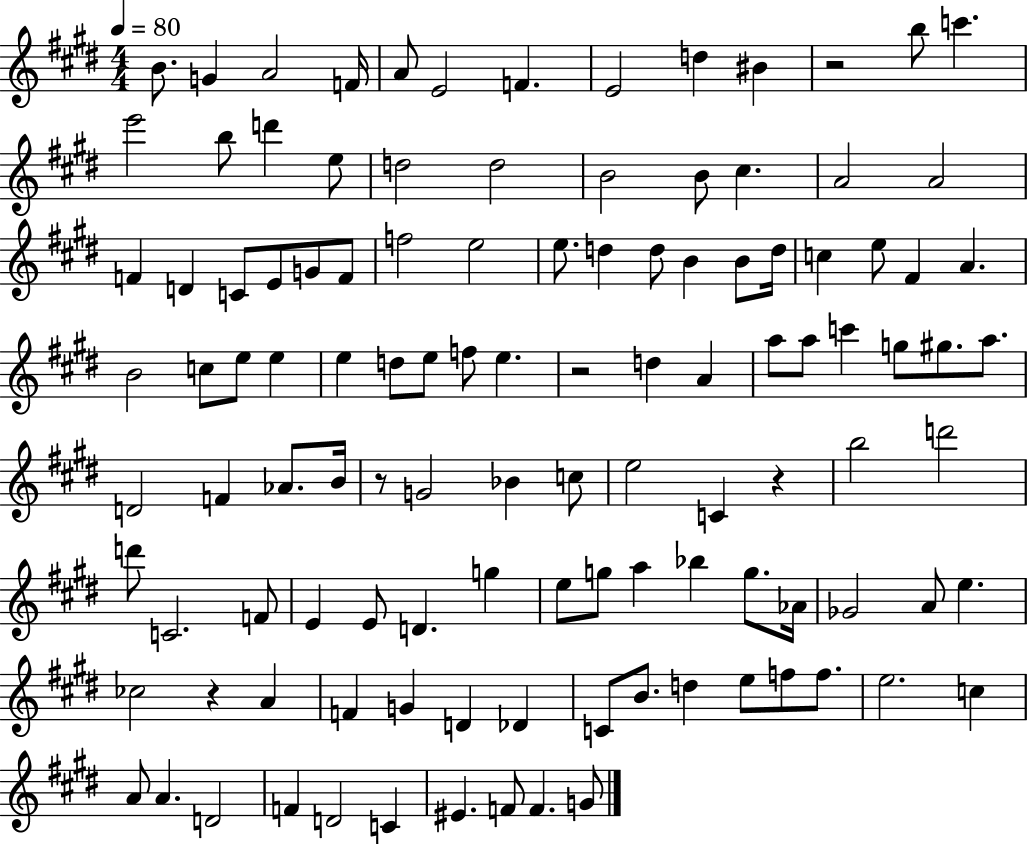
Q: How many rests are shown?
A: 5